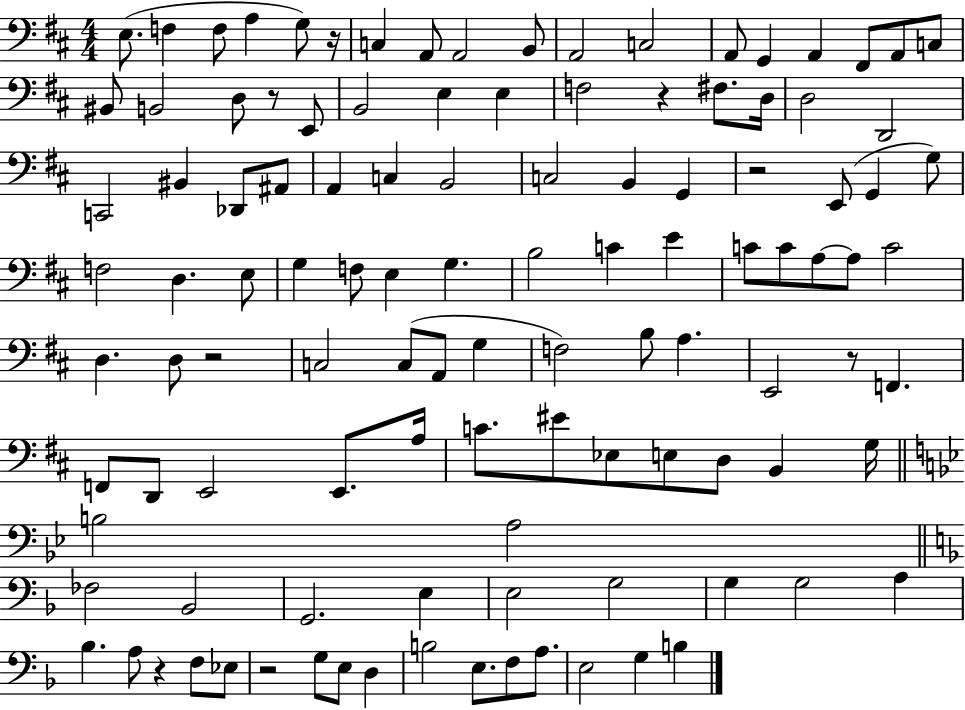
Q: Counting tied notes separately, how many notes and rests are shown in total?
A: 113